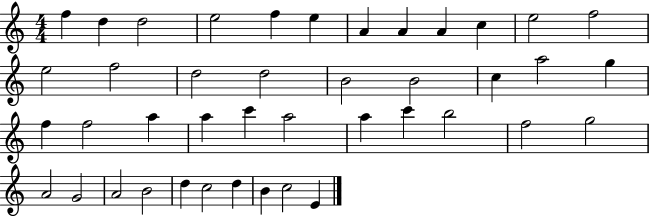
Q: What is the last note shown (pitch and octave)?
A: E4